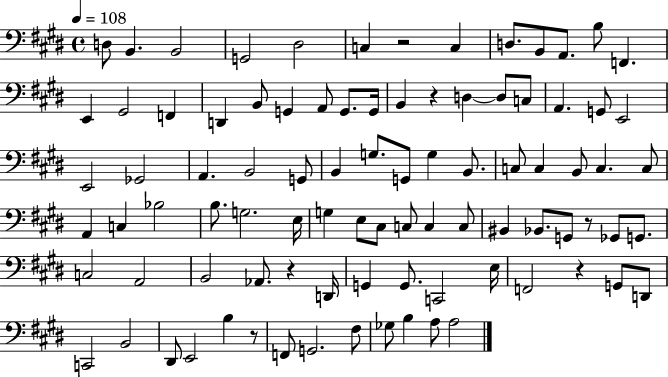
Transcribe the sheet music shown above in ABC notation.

X:1
T:
M:C
L:1/8
Q:1/4=108
K:E clef=bass
=D, B,,3 B,,4 | =G,,4 D,4 | =C,2 z4 =C,2 | =D,3/2 B,, A,,3/2 B, =F,,3 |
E,,2 G,,4 =F,,2 | =D,,2 B,, =G,,2 A,, =G,,3/2 =G,,/2 | B,,2 z2 =D,2- =D, =C, | A,,3 =G,, E,,4 |
E,,4 _G,,4 | A,,3 B,,4 =G,, | B,,2 =G,3/2 =G,, =G,2 B,,3/2 | =C, =C,2 B,, =C,3 =C, |
A,,2 =C,2 _B,4 | B,3/2 =G,6 E,/2 | =G,2 E, C, =C, =C,2 =C, | ^B,,2 _B,,3/2 =G,, z _G,, =G,,3/2 |
=C,4 A,,4 | B,,4 _A,,3/2 z2 =D,,/2 | =G,,2 =G,,3/2 =C,,4 E,/2 | =F,,4 z2 =G,, =D,, |
=C,,4 B,,4 | D,, E,,4 B,2 z | =F,, =G,,6 ^F, | _G, B,2 A, A,4 |]